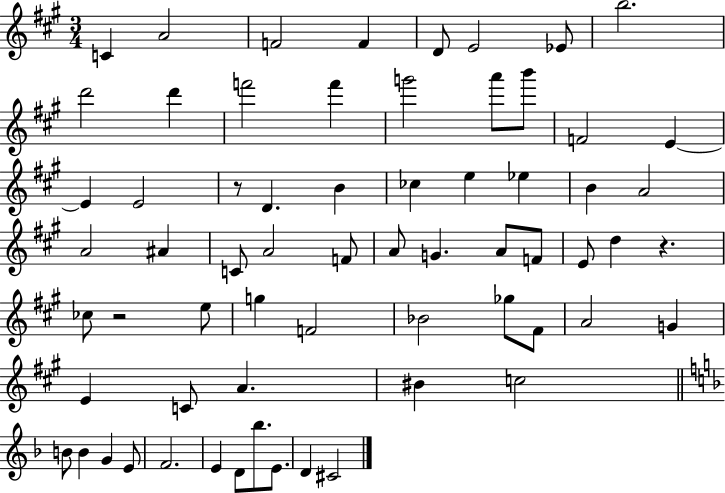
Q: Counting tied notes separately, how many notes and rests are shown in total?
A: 65